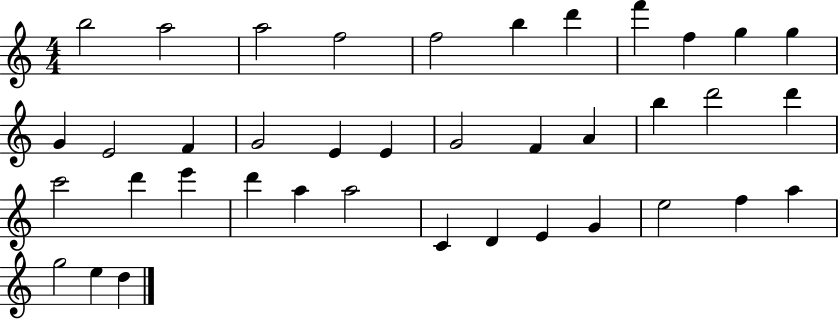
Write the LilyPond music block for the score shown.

{
  \clef treble
  \numericTimeSignature
  \time 4/4
  \key c \major
  b''2 a''2 | a''2 f''2 | f''2 b''4 d'''4 | f'''4 f''4 g''4 g''4 | \break g'4 e'2 f'4 | g'2 e'4 e'4 | g'2 f'4 a'4 | b''4 d'''2 d'''4 | \break c'''2 d'''4 e'''4 | d'''4 a''4 a''2 | c'4 d'4 e'4 g'4 | e''2 f''4 a''4 | \break g''2 e''4 d''4 | \bar "|."
}